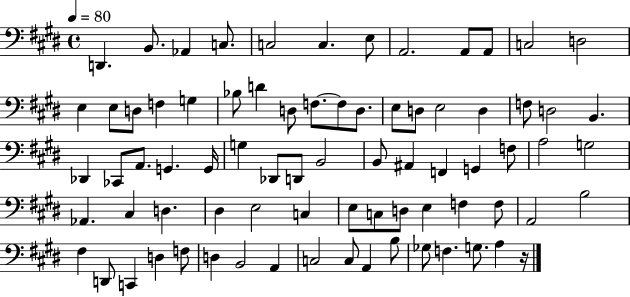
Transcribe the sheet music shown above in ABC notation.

X:1
T:
M:C
L:1/8
Q:1/4=80
K:E clef=bass
=D,,3 B,,3/2 _A,,2 =C,3/2 | =C,4 =C,3 E, | A,,6 A,, A,, | =C,4 =D,4 |
E,2 E, =D, =F,2 =G,2 | _B, =D2 =D, =F,3/2- =F, =D,3/2 | E, =D, E,4 =D,2 | =F, =D,4 B,,3 |
_D,,2 _C,, A,,3/2 =G,,3 =G,,/2 | =G,2 _D,, =D,, B,,4 | B,, ^A,,2 =F,,2 =G,,2 =F, | A,4 =G,4 |
_A,,3 C,2 =D,3 | D,2 E,4 =C,2 | E, =C, =D, E,2 =F,2 =F, | A,,4 B,4 |
F,2 =D,, =C,,2 =D,2 =F, | =D,2 B,,4 A,,2 | =C,4 =C, A,,2 B, | _G, =F,3 =G,3/2 A,2 z/2 |]